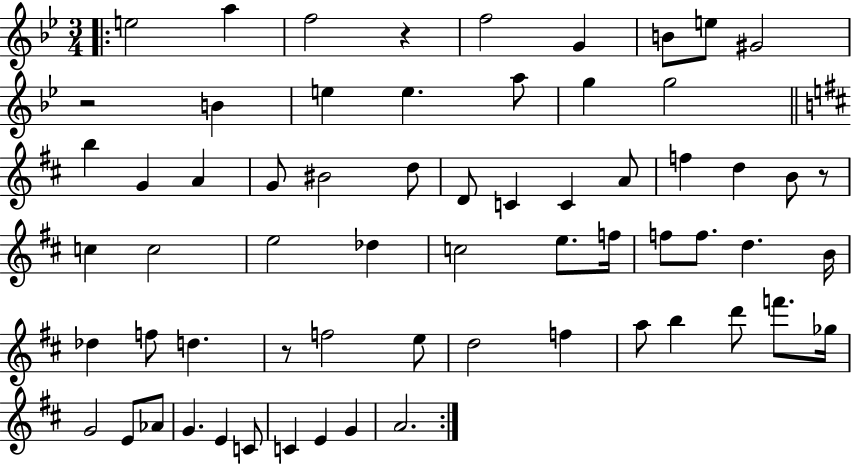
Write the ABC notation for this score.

X:1
T:
M:3/4
L:1/8
K:Bb
|: =e4 a2 | f4 z2 | f4 G2 | =B =e ^G4 |
z4 =B2 | =e2 =e3 a | g2 g4 ||
K:D
b2 G2 A2 | G ^B4 d | D =C2 =C2 A | =f2 d2 B z |
=c2 =c4 | e4 _d2 | =c4 e3/2 =f/2 | =f =f3/2 d3 B/2 |
_d2 =f =d3 | z =f4 e | d4 =f2 | a b2 d' =f'3/2 _g/2 |
G4 E _A | G3 E2 =C | =C2 E2 G2 | A6 :|